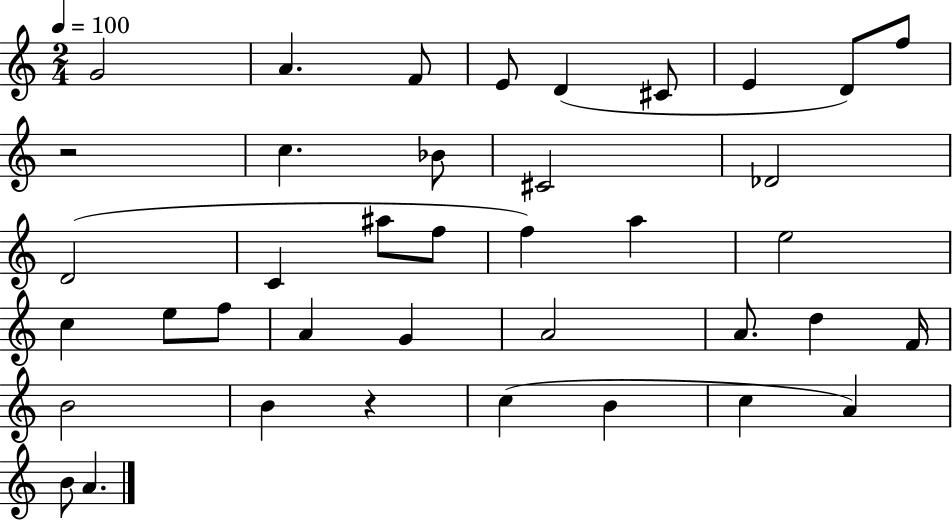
{
  \clef treble
  \numericTimeSignature
  \time 2/4
  \key c \major
  \tempo 4 = 100
  g'2 | a'4. f'8 | e'8 d'4( cis'8 | e'4 d'8) f''8 | \break r2 | c''4. bes'8 | cis'2 | des'2 | \break d'2( | c'4 ais''8 f''8 | f''4) a''4 | e''2 | \break c''4 e''8 f''8 | a'4 g'4 | a'2 | a'8. d''4 f'16 | \break b'2 | b'4 r4 | c''4( b'4 | c''4 a'4) | \break b'8 a'4. | \bar "|."
}